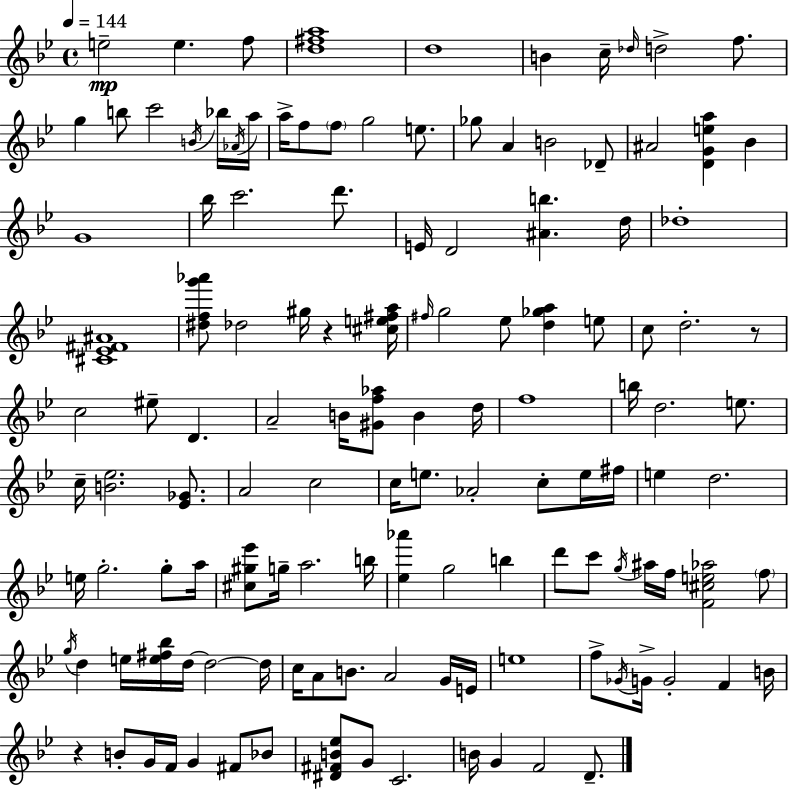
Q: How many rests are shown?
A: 3